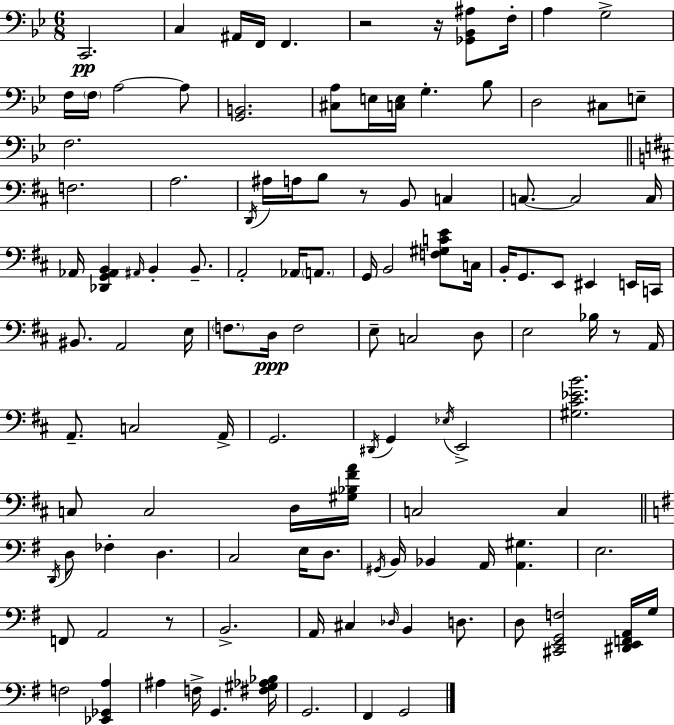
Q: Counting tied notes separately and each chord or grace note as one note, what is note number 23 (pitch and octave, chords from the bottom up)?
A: F3